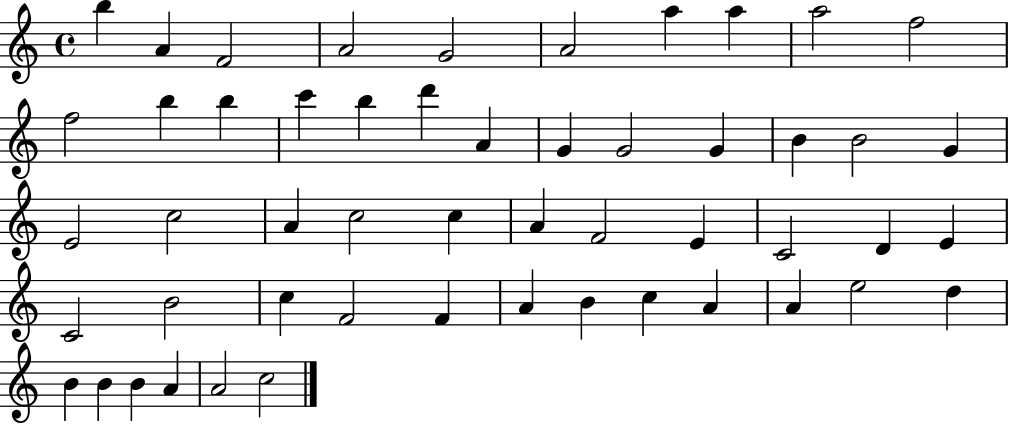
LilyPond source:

{
  \clef treble
  \time 4/4
  \defaultTimeSignature
  \key c \major
  b''4 a'4 f'2 | a'2 g'2 | a'2 a''4 a''4 | a''2 f''2 | \break f''2 b''4 b''4 | c'''4 b''4 d'''4 a'4 | g'4 g'2 g'4 | b'4 b'2 g'4 | \break e'2 c''2 | a'4 c''2 c''4 | a'4 f'2 e'4 | c'2 d'4 e'4 | \break c'2 b'2 | c''4 f'2 f'4 | a'4 b'4 c''4 a'4 | a'4 e''2 d''4 | \break b'4 b'4 b'4 a'4 | a'2 c''2 | \bar "|."
}